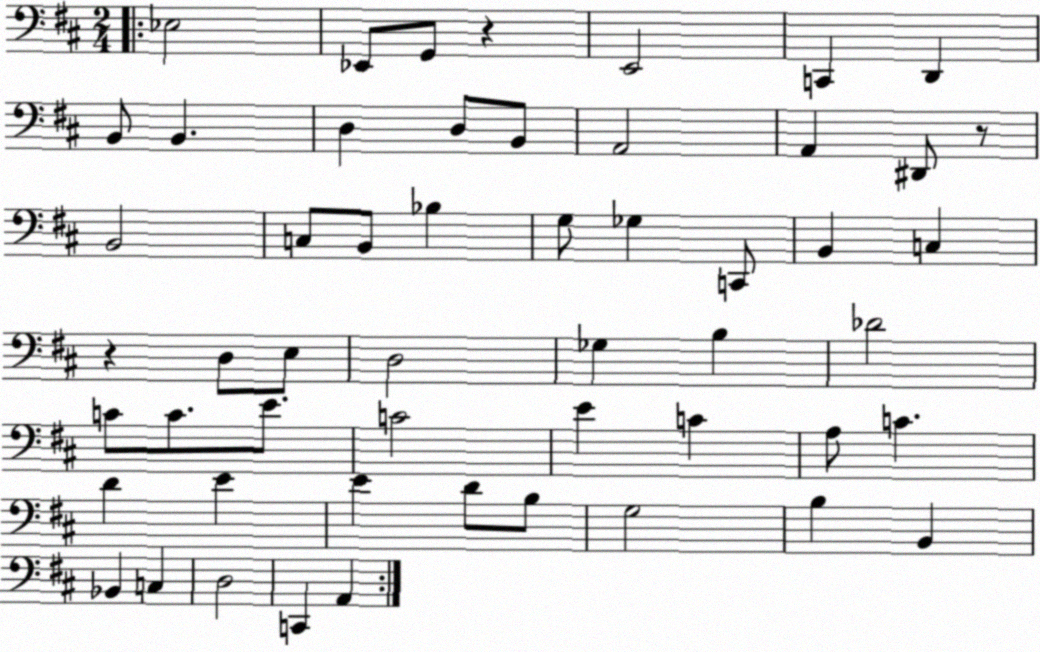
X:1
T:
M:2/4
L:1/8
K:D clef=bass
|: _E,4 | _E,, G,, z2 | E,,4 | =C,,2 D,,2 |
B,, B,,3 | D,2 D, B,, | A,,4 | A,,2 ^D,, z |
B,,4 | =C, B,, _B,2 | G, _G,2 =C,, | B,,2 =C,2 |
z2 D, E, | D,4 | _G,2 B,2 | _D4 |
=C =C3/2 E3/2 | =C4 | E2 =C2 | A, =C3 |
D2 E2 | E2 D B, | G,4 | B,2 B,,2 |
_B,,2 =C,2 | D,4 | =C,,2 A,,2 :|